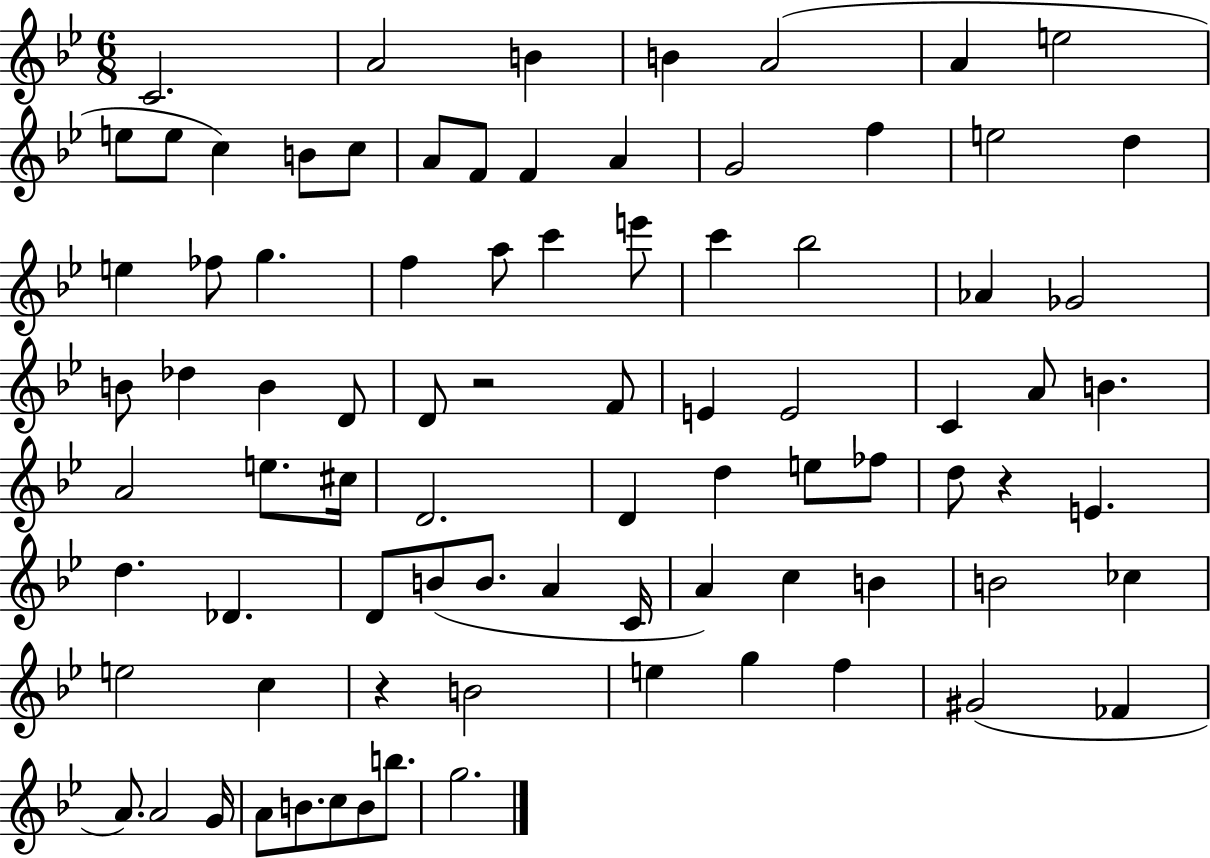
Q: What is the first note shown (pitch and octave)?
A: C4